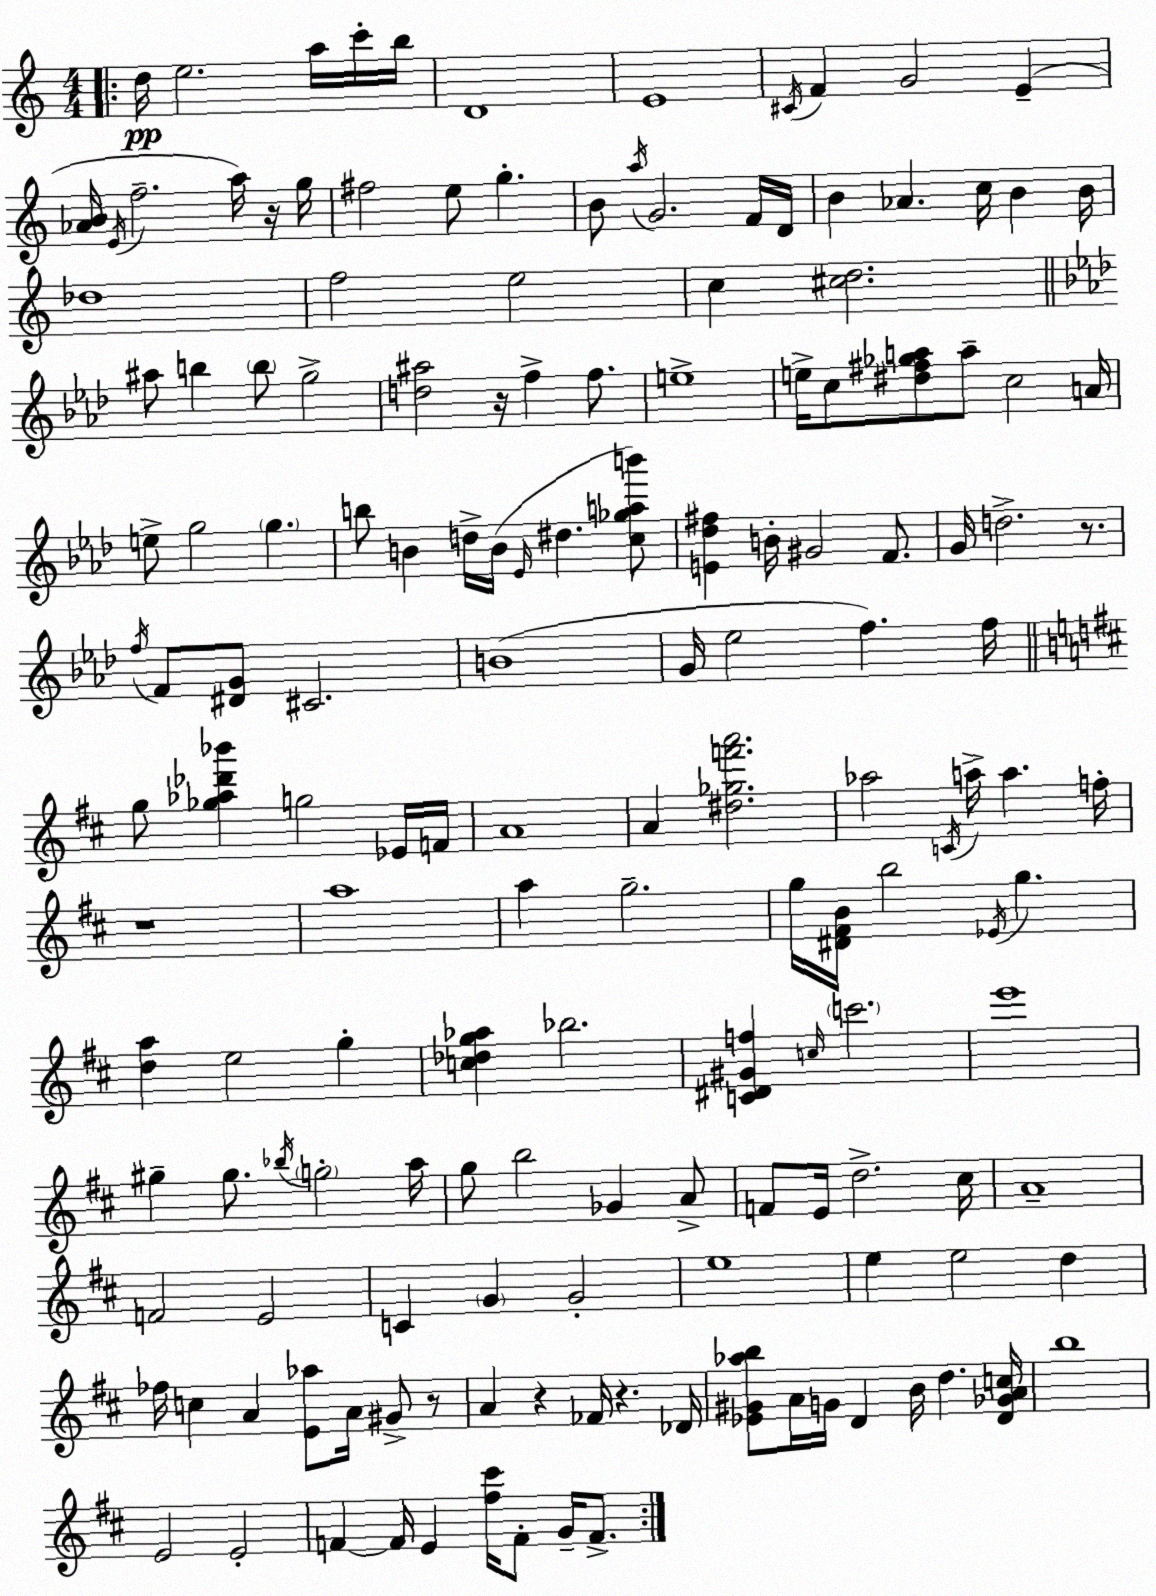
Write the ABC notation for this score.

X:1
T:
M:4/4
L:1/8
K:C
|: !pp!d/2 e6 a/2 .c'/2 b/2 | D8 | E8 | {/^C/2} F2 G4 (!tenuto!E2 |
[_AB]/2 {/E/2} !tenuto!f6 =a/2) z/2 g/2 | ^f4 e .g3 | B {/a/2} G6 F/2 D/2 | B2 _A3 c/2 B2 B/2 |
_d8 | f4 e4 | c2 [^cd]6 ||
K:Fm
^a =b2 =b !accent!g4 | [=d^a]4 z/2 !accent!f2 f3/2 | !accent!=e8 | !accent!=e/2 c [^d^f_g=a] !tenuto!=a c4 =A/2 |
!accent!=e g4 g3 | =b =B2 !accent!=d/2 (=B/2 {E/2} ^d3 [c_g=a=b']) | [=Ed^f]2 .=B/2 ^G4 =F3/2 | G/2 !accent!=d6 z3/2 |
{/f/2} F [^DG] ^C6 | (=B8 | G/2 e4 f3) f/2 ||
K:D
g [_g_a_d'_b']2 =g4 _E/2 =F/2 | A8 | A2 [^d_g=f'a']6 | _a4 {/=C/2} !accent!=a/2 =a3 .=f/2 |
z8 | a8 | a2 !tenuto!g6 | g/2 [^DFB]/2 b4 {/_E/2} g3 |
[da]2 e4 .g2 | [=c_dg_a]2 _b6 | [=C^D^G=f]2 {=c/2} =c'6 | e'8 |
!tenuto!^g2 ^g3/2 {/_b/2} .=g4 a/2 | g b4 _G2 !accent!A | =F E/2 !accent!d6 c/2 | !tenuto!A8 |
=F4 E4 | =C2 G2 .G4 | e8 | e2 e4 d2 |
_f/2 =c2 A2 [E_a] =A/2 !accent!^G z | A2 z2 _F/2 z3 _D/2 | [_E^G_ab] =A/2 =G/2 D2 B/2 d3 [D_G=A=c]/2 | b8 |
E4 .E4 | =F2- =F/2 E2 [^fc']/2 .=F !tenuto!G/2 !accent!=F3/2 :|